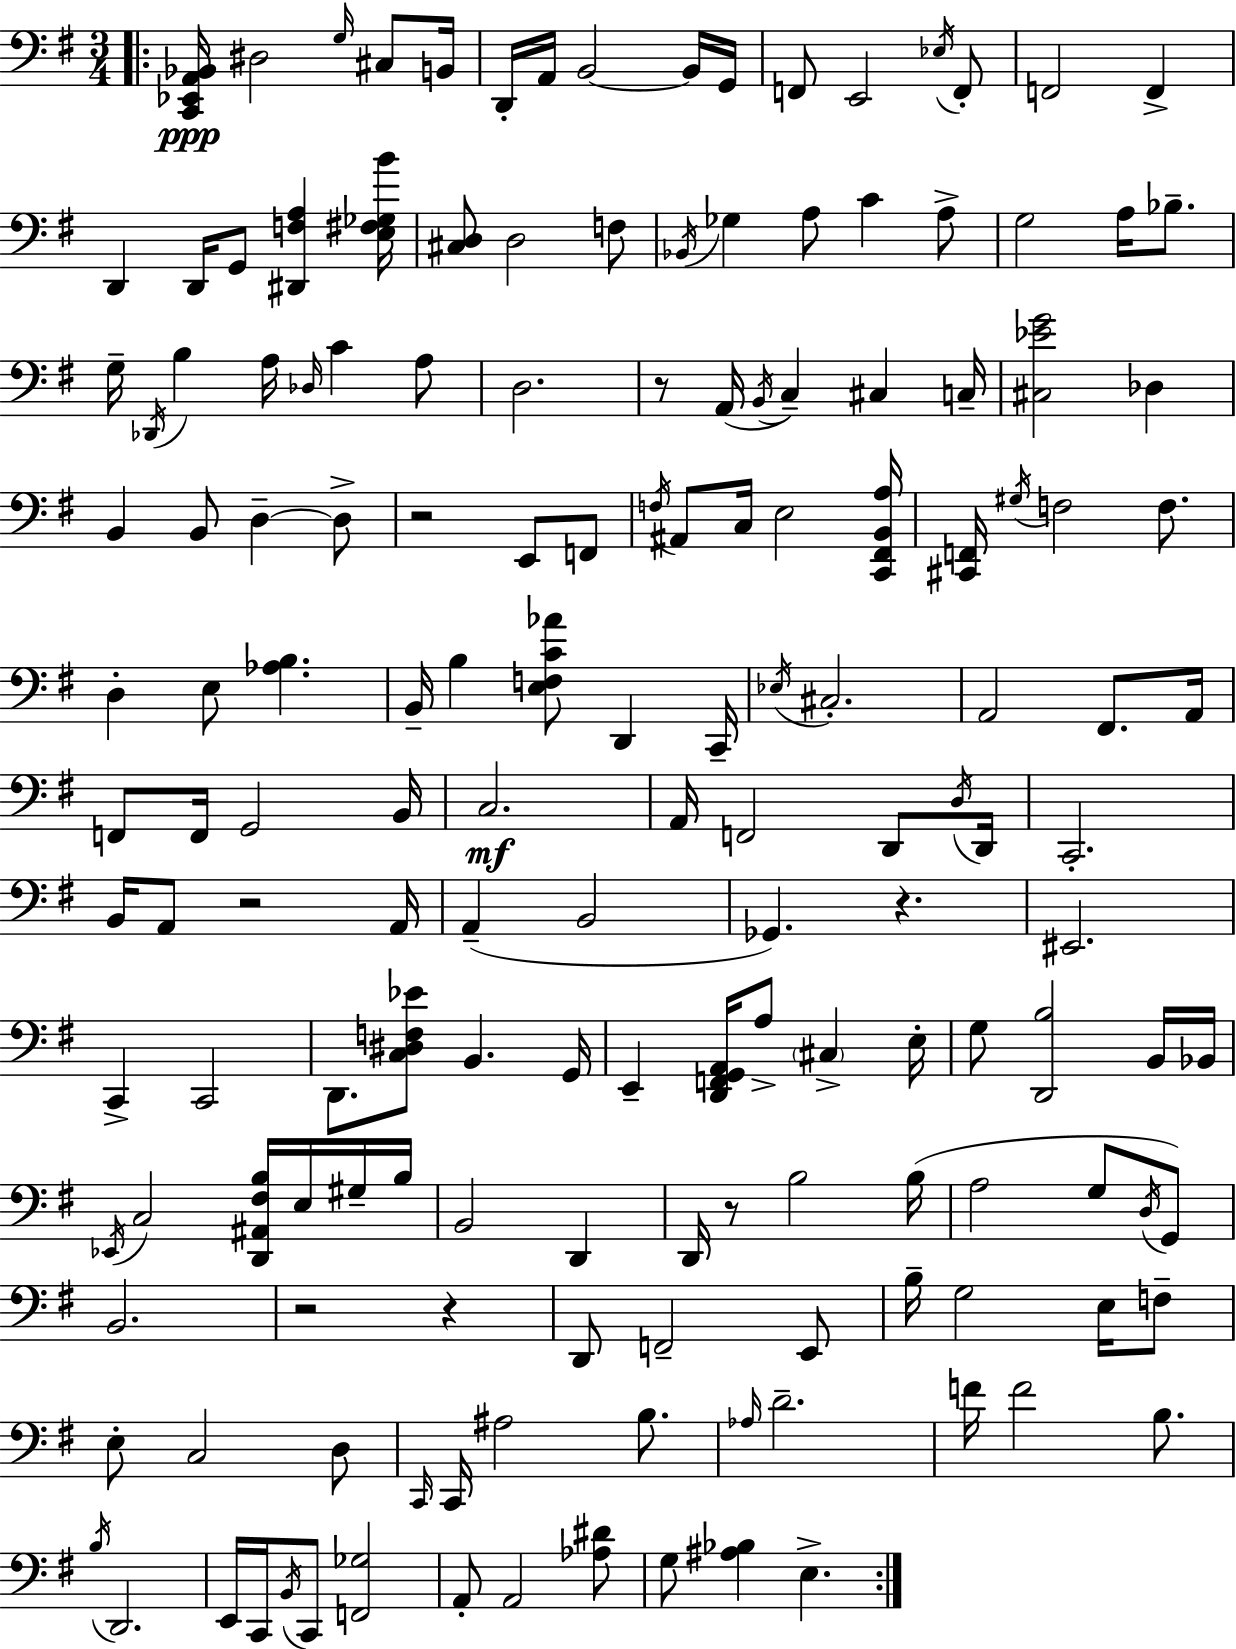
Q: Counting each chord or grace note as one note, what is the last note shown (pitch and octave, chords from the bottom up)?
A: E3